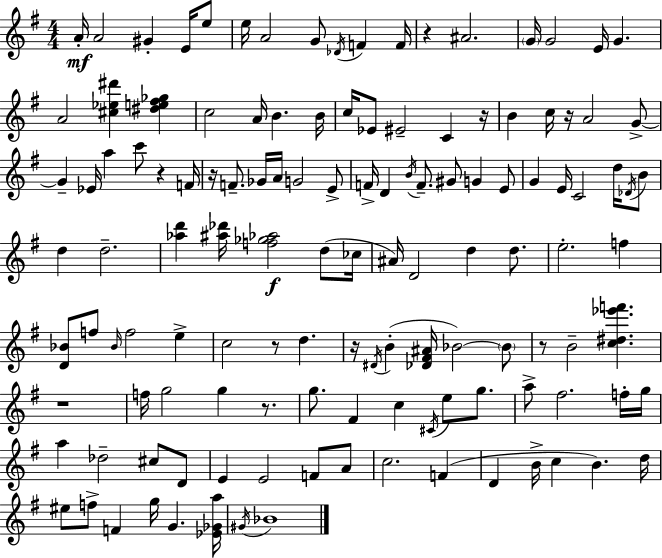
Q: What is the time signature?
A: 4/4